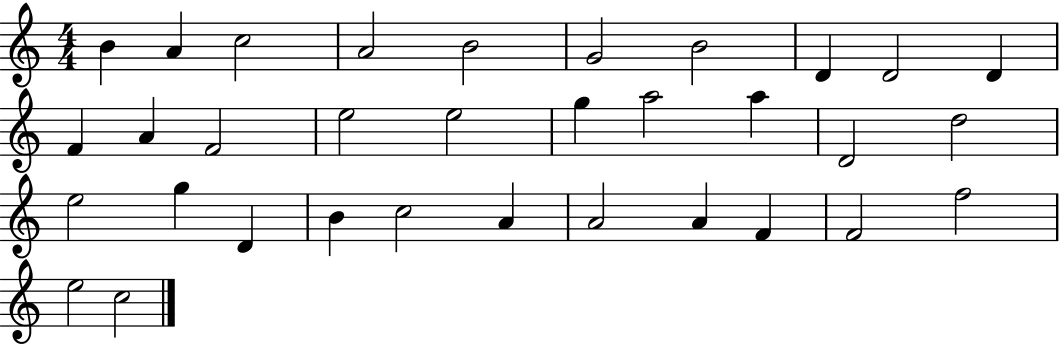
{
  \clef treble
  \numericTimeSignature
  \time 4/4
  \key c \major
  b'4 a'4 c''2 | a'2 b'2 | g'2 b'2 | d'4 d'2 d'4 | \break f'4 a'4 f'2 | e''2 e''2 | g''4 a''2 a''4 | d'2 d''2 | \break e''2 g''4 d'4 | b'4 c''2 a'4 | a'2 a'4 f'4 | f'2 f''2 | \break e''2 c''2 | \bar "|."
}